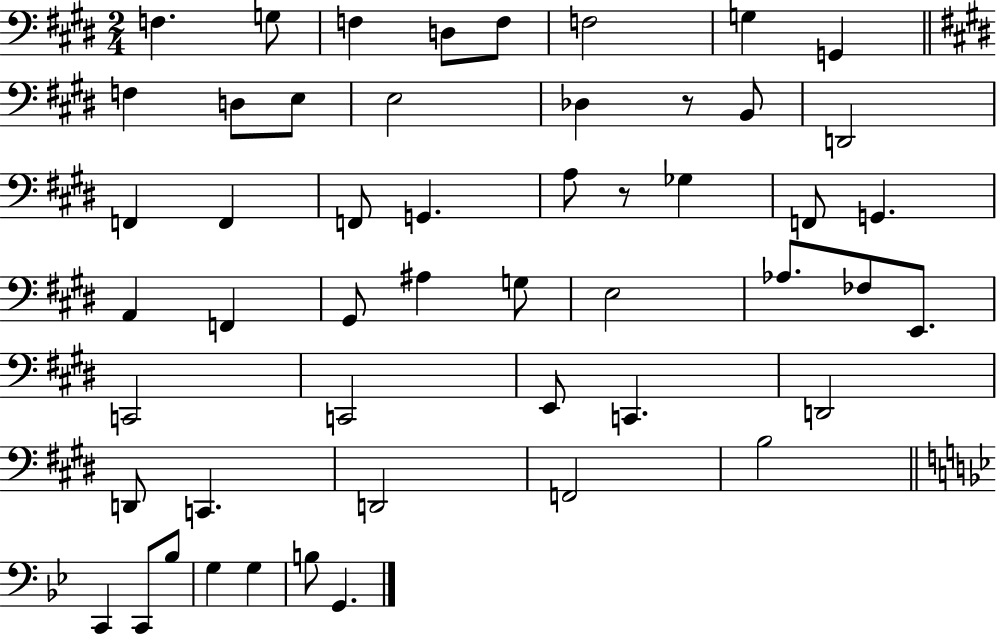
X:1
T:
M:2/4
L:1/8
K:E clef=bass
=F,3 =G, | =F,2 =D, =F, | =F,4 | =G,2 =G,,2 ||
K:E clef=bass
=F,2 =D, E, | E,4 | _D,2 z B,, | =D,,4 |
=F,,2 =F,,2 | =F,, =G,,3 | A, z _G,2 | =F,, =G,,3 |
A,,2 =F,,2 | G,, ^A,2 =G, | E,4 | _A,3/2 _F, E,,3/2 |
=C,,4 | =C,,4 | E,, =C,,3 | =D,,4 |
=D,, =C,,3 | =D,,4 | =F,,4 | B,4 ||
K:Bb clef=bass
C,,2 C,, B, | G,2 G,2 | =B, G,,3 |]